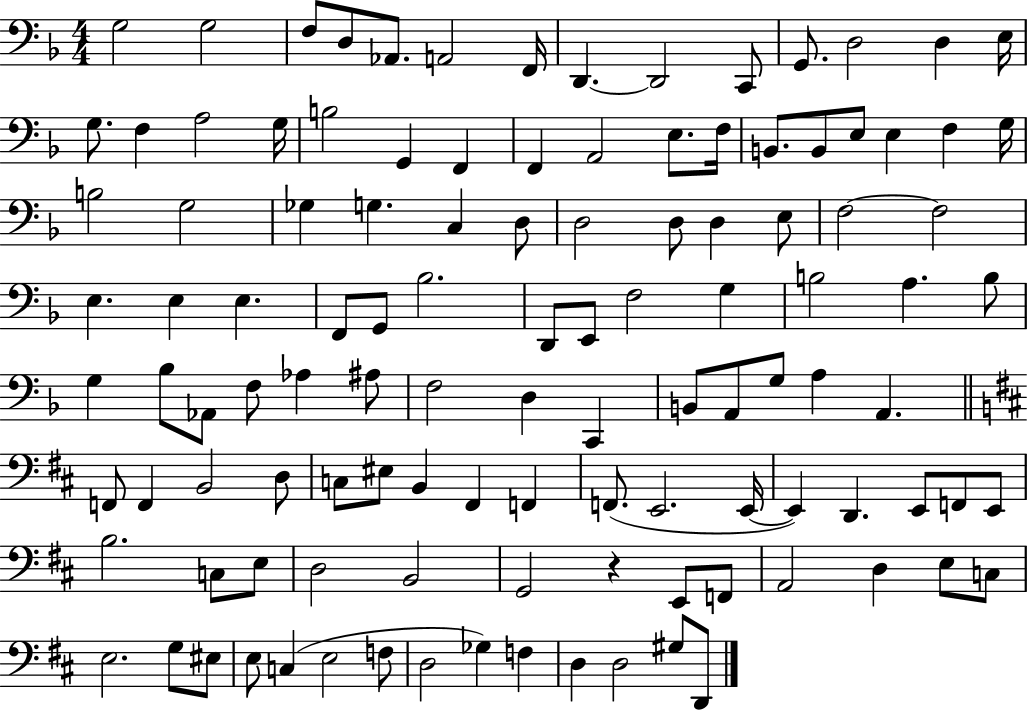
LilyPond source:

{
  \clef bass
  \numericTimeSignature
  \time 4/4
  \key f \major
  g2 g2 | f8 d8 aes,8. a,2 f,16 | d,4.~ d,2 c,8 | g,8. d2 d4 e16 | \break g8. f4 a2 g16 | b2 g,4 f,4 | f,4 a,2 e8. f16 | b,8. b,8 e8 e4 f4 g16 | \break b2 g2 | ges4 g4. c4 d8 | d2 d8 d4 e8 | f2~ f2 | \break e4. e4 e4. | f,8 g,8 bes2. | d,8 e,8 f2 g4 | b2 a4. b8 | \break g4 bes8 aes,8 f8 aes4 ais8 | f2 d4 c,4 | b,8 a,8 g8 a4 a,4. | \bar "||" \break \key d \major f,8 f,4 b,2 d8 | c8 eis8 b,4 fis,4 f,4 | f,8.( e,2. e,16~ | e,4) d,4. e,8 f,8 e,8 | \break b2. c8 e8 | d2 b,2 | g,2 r4 e,8 f,8 | a,2 d4 e8 c8 | \break e2. g8 eis8 | e8 c4( e2 f8 | d2 ges4) f4 | d4 d2 gis8 d,8 | \break \bar "|."
}